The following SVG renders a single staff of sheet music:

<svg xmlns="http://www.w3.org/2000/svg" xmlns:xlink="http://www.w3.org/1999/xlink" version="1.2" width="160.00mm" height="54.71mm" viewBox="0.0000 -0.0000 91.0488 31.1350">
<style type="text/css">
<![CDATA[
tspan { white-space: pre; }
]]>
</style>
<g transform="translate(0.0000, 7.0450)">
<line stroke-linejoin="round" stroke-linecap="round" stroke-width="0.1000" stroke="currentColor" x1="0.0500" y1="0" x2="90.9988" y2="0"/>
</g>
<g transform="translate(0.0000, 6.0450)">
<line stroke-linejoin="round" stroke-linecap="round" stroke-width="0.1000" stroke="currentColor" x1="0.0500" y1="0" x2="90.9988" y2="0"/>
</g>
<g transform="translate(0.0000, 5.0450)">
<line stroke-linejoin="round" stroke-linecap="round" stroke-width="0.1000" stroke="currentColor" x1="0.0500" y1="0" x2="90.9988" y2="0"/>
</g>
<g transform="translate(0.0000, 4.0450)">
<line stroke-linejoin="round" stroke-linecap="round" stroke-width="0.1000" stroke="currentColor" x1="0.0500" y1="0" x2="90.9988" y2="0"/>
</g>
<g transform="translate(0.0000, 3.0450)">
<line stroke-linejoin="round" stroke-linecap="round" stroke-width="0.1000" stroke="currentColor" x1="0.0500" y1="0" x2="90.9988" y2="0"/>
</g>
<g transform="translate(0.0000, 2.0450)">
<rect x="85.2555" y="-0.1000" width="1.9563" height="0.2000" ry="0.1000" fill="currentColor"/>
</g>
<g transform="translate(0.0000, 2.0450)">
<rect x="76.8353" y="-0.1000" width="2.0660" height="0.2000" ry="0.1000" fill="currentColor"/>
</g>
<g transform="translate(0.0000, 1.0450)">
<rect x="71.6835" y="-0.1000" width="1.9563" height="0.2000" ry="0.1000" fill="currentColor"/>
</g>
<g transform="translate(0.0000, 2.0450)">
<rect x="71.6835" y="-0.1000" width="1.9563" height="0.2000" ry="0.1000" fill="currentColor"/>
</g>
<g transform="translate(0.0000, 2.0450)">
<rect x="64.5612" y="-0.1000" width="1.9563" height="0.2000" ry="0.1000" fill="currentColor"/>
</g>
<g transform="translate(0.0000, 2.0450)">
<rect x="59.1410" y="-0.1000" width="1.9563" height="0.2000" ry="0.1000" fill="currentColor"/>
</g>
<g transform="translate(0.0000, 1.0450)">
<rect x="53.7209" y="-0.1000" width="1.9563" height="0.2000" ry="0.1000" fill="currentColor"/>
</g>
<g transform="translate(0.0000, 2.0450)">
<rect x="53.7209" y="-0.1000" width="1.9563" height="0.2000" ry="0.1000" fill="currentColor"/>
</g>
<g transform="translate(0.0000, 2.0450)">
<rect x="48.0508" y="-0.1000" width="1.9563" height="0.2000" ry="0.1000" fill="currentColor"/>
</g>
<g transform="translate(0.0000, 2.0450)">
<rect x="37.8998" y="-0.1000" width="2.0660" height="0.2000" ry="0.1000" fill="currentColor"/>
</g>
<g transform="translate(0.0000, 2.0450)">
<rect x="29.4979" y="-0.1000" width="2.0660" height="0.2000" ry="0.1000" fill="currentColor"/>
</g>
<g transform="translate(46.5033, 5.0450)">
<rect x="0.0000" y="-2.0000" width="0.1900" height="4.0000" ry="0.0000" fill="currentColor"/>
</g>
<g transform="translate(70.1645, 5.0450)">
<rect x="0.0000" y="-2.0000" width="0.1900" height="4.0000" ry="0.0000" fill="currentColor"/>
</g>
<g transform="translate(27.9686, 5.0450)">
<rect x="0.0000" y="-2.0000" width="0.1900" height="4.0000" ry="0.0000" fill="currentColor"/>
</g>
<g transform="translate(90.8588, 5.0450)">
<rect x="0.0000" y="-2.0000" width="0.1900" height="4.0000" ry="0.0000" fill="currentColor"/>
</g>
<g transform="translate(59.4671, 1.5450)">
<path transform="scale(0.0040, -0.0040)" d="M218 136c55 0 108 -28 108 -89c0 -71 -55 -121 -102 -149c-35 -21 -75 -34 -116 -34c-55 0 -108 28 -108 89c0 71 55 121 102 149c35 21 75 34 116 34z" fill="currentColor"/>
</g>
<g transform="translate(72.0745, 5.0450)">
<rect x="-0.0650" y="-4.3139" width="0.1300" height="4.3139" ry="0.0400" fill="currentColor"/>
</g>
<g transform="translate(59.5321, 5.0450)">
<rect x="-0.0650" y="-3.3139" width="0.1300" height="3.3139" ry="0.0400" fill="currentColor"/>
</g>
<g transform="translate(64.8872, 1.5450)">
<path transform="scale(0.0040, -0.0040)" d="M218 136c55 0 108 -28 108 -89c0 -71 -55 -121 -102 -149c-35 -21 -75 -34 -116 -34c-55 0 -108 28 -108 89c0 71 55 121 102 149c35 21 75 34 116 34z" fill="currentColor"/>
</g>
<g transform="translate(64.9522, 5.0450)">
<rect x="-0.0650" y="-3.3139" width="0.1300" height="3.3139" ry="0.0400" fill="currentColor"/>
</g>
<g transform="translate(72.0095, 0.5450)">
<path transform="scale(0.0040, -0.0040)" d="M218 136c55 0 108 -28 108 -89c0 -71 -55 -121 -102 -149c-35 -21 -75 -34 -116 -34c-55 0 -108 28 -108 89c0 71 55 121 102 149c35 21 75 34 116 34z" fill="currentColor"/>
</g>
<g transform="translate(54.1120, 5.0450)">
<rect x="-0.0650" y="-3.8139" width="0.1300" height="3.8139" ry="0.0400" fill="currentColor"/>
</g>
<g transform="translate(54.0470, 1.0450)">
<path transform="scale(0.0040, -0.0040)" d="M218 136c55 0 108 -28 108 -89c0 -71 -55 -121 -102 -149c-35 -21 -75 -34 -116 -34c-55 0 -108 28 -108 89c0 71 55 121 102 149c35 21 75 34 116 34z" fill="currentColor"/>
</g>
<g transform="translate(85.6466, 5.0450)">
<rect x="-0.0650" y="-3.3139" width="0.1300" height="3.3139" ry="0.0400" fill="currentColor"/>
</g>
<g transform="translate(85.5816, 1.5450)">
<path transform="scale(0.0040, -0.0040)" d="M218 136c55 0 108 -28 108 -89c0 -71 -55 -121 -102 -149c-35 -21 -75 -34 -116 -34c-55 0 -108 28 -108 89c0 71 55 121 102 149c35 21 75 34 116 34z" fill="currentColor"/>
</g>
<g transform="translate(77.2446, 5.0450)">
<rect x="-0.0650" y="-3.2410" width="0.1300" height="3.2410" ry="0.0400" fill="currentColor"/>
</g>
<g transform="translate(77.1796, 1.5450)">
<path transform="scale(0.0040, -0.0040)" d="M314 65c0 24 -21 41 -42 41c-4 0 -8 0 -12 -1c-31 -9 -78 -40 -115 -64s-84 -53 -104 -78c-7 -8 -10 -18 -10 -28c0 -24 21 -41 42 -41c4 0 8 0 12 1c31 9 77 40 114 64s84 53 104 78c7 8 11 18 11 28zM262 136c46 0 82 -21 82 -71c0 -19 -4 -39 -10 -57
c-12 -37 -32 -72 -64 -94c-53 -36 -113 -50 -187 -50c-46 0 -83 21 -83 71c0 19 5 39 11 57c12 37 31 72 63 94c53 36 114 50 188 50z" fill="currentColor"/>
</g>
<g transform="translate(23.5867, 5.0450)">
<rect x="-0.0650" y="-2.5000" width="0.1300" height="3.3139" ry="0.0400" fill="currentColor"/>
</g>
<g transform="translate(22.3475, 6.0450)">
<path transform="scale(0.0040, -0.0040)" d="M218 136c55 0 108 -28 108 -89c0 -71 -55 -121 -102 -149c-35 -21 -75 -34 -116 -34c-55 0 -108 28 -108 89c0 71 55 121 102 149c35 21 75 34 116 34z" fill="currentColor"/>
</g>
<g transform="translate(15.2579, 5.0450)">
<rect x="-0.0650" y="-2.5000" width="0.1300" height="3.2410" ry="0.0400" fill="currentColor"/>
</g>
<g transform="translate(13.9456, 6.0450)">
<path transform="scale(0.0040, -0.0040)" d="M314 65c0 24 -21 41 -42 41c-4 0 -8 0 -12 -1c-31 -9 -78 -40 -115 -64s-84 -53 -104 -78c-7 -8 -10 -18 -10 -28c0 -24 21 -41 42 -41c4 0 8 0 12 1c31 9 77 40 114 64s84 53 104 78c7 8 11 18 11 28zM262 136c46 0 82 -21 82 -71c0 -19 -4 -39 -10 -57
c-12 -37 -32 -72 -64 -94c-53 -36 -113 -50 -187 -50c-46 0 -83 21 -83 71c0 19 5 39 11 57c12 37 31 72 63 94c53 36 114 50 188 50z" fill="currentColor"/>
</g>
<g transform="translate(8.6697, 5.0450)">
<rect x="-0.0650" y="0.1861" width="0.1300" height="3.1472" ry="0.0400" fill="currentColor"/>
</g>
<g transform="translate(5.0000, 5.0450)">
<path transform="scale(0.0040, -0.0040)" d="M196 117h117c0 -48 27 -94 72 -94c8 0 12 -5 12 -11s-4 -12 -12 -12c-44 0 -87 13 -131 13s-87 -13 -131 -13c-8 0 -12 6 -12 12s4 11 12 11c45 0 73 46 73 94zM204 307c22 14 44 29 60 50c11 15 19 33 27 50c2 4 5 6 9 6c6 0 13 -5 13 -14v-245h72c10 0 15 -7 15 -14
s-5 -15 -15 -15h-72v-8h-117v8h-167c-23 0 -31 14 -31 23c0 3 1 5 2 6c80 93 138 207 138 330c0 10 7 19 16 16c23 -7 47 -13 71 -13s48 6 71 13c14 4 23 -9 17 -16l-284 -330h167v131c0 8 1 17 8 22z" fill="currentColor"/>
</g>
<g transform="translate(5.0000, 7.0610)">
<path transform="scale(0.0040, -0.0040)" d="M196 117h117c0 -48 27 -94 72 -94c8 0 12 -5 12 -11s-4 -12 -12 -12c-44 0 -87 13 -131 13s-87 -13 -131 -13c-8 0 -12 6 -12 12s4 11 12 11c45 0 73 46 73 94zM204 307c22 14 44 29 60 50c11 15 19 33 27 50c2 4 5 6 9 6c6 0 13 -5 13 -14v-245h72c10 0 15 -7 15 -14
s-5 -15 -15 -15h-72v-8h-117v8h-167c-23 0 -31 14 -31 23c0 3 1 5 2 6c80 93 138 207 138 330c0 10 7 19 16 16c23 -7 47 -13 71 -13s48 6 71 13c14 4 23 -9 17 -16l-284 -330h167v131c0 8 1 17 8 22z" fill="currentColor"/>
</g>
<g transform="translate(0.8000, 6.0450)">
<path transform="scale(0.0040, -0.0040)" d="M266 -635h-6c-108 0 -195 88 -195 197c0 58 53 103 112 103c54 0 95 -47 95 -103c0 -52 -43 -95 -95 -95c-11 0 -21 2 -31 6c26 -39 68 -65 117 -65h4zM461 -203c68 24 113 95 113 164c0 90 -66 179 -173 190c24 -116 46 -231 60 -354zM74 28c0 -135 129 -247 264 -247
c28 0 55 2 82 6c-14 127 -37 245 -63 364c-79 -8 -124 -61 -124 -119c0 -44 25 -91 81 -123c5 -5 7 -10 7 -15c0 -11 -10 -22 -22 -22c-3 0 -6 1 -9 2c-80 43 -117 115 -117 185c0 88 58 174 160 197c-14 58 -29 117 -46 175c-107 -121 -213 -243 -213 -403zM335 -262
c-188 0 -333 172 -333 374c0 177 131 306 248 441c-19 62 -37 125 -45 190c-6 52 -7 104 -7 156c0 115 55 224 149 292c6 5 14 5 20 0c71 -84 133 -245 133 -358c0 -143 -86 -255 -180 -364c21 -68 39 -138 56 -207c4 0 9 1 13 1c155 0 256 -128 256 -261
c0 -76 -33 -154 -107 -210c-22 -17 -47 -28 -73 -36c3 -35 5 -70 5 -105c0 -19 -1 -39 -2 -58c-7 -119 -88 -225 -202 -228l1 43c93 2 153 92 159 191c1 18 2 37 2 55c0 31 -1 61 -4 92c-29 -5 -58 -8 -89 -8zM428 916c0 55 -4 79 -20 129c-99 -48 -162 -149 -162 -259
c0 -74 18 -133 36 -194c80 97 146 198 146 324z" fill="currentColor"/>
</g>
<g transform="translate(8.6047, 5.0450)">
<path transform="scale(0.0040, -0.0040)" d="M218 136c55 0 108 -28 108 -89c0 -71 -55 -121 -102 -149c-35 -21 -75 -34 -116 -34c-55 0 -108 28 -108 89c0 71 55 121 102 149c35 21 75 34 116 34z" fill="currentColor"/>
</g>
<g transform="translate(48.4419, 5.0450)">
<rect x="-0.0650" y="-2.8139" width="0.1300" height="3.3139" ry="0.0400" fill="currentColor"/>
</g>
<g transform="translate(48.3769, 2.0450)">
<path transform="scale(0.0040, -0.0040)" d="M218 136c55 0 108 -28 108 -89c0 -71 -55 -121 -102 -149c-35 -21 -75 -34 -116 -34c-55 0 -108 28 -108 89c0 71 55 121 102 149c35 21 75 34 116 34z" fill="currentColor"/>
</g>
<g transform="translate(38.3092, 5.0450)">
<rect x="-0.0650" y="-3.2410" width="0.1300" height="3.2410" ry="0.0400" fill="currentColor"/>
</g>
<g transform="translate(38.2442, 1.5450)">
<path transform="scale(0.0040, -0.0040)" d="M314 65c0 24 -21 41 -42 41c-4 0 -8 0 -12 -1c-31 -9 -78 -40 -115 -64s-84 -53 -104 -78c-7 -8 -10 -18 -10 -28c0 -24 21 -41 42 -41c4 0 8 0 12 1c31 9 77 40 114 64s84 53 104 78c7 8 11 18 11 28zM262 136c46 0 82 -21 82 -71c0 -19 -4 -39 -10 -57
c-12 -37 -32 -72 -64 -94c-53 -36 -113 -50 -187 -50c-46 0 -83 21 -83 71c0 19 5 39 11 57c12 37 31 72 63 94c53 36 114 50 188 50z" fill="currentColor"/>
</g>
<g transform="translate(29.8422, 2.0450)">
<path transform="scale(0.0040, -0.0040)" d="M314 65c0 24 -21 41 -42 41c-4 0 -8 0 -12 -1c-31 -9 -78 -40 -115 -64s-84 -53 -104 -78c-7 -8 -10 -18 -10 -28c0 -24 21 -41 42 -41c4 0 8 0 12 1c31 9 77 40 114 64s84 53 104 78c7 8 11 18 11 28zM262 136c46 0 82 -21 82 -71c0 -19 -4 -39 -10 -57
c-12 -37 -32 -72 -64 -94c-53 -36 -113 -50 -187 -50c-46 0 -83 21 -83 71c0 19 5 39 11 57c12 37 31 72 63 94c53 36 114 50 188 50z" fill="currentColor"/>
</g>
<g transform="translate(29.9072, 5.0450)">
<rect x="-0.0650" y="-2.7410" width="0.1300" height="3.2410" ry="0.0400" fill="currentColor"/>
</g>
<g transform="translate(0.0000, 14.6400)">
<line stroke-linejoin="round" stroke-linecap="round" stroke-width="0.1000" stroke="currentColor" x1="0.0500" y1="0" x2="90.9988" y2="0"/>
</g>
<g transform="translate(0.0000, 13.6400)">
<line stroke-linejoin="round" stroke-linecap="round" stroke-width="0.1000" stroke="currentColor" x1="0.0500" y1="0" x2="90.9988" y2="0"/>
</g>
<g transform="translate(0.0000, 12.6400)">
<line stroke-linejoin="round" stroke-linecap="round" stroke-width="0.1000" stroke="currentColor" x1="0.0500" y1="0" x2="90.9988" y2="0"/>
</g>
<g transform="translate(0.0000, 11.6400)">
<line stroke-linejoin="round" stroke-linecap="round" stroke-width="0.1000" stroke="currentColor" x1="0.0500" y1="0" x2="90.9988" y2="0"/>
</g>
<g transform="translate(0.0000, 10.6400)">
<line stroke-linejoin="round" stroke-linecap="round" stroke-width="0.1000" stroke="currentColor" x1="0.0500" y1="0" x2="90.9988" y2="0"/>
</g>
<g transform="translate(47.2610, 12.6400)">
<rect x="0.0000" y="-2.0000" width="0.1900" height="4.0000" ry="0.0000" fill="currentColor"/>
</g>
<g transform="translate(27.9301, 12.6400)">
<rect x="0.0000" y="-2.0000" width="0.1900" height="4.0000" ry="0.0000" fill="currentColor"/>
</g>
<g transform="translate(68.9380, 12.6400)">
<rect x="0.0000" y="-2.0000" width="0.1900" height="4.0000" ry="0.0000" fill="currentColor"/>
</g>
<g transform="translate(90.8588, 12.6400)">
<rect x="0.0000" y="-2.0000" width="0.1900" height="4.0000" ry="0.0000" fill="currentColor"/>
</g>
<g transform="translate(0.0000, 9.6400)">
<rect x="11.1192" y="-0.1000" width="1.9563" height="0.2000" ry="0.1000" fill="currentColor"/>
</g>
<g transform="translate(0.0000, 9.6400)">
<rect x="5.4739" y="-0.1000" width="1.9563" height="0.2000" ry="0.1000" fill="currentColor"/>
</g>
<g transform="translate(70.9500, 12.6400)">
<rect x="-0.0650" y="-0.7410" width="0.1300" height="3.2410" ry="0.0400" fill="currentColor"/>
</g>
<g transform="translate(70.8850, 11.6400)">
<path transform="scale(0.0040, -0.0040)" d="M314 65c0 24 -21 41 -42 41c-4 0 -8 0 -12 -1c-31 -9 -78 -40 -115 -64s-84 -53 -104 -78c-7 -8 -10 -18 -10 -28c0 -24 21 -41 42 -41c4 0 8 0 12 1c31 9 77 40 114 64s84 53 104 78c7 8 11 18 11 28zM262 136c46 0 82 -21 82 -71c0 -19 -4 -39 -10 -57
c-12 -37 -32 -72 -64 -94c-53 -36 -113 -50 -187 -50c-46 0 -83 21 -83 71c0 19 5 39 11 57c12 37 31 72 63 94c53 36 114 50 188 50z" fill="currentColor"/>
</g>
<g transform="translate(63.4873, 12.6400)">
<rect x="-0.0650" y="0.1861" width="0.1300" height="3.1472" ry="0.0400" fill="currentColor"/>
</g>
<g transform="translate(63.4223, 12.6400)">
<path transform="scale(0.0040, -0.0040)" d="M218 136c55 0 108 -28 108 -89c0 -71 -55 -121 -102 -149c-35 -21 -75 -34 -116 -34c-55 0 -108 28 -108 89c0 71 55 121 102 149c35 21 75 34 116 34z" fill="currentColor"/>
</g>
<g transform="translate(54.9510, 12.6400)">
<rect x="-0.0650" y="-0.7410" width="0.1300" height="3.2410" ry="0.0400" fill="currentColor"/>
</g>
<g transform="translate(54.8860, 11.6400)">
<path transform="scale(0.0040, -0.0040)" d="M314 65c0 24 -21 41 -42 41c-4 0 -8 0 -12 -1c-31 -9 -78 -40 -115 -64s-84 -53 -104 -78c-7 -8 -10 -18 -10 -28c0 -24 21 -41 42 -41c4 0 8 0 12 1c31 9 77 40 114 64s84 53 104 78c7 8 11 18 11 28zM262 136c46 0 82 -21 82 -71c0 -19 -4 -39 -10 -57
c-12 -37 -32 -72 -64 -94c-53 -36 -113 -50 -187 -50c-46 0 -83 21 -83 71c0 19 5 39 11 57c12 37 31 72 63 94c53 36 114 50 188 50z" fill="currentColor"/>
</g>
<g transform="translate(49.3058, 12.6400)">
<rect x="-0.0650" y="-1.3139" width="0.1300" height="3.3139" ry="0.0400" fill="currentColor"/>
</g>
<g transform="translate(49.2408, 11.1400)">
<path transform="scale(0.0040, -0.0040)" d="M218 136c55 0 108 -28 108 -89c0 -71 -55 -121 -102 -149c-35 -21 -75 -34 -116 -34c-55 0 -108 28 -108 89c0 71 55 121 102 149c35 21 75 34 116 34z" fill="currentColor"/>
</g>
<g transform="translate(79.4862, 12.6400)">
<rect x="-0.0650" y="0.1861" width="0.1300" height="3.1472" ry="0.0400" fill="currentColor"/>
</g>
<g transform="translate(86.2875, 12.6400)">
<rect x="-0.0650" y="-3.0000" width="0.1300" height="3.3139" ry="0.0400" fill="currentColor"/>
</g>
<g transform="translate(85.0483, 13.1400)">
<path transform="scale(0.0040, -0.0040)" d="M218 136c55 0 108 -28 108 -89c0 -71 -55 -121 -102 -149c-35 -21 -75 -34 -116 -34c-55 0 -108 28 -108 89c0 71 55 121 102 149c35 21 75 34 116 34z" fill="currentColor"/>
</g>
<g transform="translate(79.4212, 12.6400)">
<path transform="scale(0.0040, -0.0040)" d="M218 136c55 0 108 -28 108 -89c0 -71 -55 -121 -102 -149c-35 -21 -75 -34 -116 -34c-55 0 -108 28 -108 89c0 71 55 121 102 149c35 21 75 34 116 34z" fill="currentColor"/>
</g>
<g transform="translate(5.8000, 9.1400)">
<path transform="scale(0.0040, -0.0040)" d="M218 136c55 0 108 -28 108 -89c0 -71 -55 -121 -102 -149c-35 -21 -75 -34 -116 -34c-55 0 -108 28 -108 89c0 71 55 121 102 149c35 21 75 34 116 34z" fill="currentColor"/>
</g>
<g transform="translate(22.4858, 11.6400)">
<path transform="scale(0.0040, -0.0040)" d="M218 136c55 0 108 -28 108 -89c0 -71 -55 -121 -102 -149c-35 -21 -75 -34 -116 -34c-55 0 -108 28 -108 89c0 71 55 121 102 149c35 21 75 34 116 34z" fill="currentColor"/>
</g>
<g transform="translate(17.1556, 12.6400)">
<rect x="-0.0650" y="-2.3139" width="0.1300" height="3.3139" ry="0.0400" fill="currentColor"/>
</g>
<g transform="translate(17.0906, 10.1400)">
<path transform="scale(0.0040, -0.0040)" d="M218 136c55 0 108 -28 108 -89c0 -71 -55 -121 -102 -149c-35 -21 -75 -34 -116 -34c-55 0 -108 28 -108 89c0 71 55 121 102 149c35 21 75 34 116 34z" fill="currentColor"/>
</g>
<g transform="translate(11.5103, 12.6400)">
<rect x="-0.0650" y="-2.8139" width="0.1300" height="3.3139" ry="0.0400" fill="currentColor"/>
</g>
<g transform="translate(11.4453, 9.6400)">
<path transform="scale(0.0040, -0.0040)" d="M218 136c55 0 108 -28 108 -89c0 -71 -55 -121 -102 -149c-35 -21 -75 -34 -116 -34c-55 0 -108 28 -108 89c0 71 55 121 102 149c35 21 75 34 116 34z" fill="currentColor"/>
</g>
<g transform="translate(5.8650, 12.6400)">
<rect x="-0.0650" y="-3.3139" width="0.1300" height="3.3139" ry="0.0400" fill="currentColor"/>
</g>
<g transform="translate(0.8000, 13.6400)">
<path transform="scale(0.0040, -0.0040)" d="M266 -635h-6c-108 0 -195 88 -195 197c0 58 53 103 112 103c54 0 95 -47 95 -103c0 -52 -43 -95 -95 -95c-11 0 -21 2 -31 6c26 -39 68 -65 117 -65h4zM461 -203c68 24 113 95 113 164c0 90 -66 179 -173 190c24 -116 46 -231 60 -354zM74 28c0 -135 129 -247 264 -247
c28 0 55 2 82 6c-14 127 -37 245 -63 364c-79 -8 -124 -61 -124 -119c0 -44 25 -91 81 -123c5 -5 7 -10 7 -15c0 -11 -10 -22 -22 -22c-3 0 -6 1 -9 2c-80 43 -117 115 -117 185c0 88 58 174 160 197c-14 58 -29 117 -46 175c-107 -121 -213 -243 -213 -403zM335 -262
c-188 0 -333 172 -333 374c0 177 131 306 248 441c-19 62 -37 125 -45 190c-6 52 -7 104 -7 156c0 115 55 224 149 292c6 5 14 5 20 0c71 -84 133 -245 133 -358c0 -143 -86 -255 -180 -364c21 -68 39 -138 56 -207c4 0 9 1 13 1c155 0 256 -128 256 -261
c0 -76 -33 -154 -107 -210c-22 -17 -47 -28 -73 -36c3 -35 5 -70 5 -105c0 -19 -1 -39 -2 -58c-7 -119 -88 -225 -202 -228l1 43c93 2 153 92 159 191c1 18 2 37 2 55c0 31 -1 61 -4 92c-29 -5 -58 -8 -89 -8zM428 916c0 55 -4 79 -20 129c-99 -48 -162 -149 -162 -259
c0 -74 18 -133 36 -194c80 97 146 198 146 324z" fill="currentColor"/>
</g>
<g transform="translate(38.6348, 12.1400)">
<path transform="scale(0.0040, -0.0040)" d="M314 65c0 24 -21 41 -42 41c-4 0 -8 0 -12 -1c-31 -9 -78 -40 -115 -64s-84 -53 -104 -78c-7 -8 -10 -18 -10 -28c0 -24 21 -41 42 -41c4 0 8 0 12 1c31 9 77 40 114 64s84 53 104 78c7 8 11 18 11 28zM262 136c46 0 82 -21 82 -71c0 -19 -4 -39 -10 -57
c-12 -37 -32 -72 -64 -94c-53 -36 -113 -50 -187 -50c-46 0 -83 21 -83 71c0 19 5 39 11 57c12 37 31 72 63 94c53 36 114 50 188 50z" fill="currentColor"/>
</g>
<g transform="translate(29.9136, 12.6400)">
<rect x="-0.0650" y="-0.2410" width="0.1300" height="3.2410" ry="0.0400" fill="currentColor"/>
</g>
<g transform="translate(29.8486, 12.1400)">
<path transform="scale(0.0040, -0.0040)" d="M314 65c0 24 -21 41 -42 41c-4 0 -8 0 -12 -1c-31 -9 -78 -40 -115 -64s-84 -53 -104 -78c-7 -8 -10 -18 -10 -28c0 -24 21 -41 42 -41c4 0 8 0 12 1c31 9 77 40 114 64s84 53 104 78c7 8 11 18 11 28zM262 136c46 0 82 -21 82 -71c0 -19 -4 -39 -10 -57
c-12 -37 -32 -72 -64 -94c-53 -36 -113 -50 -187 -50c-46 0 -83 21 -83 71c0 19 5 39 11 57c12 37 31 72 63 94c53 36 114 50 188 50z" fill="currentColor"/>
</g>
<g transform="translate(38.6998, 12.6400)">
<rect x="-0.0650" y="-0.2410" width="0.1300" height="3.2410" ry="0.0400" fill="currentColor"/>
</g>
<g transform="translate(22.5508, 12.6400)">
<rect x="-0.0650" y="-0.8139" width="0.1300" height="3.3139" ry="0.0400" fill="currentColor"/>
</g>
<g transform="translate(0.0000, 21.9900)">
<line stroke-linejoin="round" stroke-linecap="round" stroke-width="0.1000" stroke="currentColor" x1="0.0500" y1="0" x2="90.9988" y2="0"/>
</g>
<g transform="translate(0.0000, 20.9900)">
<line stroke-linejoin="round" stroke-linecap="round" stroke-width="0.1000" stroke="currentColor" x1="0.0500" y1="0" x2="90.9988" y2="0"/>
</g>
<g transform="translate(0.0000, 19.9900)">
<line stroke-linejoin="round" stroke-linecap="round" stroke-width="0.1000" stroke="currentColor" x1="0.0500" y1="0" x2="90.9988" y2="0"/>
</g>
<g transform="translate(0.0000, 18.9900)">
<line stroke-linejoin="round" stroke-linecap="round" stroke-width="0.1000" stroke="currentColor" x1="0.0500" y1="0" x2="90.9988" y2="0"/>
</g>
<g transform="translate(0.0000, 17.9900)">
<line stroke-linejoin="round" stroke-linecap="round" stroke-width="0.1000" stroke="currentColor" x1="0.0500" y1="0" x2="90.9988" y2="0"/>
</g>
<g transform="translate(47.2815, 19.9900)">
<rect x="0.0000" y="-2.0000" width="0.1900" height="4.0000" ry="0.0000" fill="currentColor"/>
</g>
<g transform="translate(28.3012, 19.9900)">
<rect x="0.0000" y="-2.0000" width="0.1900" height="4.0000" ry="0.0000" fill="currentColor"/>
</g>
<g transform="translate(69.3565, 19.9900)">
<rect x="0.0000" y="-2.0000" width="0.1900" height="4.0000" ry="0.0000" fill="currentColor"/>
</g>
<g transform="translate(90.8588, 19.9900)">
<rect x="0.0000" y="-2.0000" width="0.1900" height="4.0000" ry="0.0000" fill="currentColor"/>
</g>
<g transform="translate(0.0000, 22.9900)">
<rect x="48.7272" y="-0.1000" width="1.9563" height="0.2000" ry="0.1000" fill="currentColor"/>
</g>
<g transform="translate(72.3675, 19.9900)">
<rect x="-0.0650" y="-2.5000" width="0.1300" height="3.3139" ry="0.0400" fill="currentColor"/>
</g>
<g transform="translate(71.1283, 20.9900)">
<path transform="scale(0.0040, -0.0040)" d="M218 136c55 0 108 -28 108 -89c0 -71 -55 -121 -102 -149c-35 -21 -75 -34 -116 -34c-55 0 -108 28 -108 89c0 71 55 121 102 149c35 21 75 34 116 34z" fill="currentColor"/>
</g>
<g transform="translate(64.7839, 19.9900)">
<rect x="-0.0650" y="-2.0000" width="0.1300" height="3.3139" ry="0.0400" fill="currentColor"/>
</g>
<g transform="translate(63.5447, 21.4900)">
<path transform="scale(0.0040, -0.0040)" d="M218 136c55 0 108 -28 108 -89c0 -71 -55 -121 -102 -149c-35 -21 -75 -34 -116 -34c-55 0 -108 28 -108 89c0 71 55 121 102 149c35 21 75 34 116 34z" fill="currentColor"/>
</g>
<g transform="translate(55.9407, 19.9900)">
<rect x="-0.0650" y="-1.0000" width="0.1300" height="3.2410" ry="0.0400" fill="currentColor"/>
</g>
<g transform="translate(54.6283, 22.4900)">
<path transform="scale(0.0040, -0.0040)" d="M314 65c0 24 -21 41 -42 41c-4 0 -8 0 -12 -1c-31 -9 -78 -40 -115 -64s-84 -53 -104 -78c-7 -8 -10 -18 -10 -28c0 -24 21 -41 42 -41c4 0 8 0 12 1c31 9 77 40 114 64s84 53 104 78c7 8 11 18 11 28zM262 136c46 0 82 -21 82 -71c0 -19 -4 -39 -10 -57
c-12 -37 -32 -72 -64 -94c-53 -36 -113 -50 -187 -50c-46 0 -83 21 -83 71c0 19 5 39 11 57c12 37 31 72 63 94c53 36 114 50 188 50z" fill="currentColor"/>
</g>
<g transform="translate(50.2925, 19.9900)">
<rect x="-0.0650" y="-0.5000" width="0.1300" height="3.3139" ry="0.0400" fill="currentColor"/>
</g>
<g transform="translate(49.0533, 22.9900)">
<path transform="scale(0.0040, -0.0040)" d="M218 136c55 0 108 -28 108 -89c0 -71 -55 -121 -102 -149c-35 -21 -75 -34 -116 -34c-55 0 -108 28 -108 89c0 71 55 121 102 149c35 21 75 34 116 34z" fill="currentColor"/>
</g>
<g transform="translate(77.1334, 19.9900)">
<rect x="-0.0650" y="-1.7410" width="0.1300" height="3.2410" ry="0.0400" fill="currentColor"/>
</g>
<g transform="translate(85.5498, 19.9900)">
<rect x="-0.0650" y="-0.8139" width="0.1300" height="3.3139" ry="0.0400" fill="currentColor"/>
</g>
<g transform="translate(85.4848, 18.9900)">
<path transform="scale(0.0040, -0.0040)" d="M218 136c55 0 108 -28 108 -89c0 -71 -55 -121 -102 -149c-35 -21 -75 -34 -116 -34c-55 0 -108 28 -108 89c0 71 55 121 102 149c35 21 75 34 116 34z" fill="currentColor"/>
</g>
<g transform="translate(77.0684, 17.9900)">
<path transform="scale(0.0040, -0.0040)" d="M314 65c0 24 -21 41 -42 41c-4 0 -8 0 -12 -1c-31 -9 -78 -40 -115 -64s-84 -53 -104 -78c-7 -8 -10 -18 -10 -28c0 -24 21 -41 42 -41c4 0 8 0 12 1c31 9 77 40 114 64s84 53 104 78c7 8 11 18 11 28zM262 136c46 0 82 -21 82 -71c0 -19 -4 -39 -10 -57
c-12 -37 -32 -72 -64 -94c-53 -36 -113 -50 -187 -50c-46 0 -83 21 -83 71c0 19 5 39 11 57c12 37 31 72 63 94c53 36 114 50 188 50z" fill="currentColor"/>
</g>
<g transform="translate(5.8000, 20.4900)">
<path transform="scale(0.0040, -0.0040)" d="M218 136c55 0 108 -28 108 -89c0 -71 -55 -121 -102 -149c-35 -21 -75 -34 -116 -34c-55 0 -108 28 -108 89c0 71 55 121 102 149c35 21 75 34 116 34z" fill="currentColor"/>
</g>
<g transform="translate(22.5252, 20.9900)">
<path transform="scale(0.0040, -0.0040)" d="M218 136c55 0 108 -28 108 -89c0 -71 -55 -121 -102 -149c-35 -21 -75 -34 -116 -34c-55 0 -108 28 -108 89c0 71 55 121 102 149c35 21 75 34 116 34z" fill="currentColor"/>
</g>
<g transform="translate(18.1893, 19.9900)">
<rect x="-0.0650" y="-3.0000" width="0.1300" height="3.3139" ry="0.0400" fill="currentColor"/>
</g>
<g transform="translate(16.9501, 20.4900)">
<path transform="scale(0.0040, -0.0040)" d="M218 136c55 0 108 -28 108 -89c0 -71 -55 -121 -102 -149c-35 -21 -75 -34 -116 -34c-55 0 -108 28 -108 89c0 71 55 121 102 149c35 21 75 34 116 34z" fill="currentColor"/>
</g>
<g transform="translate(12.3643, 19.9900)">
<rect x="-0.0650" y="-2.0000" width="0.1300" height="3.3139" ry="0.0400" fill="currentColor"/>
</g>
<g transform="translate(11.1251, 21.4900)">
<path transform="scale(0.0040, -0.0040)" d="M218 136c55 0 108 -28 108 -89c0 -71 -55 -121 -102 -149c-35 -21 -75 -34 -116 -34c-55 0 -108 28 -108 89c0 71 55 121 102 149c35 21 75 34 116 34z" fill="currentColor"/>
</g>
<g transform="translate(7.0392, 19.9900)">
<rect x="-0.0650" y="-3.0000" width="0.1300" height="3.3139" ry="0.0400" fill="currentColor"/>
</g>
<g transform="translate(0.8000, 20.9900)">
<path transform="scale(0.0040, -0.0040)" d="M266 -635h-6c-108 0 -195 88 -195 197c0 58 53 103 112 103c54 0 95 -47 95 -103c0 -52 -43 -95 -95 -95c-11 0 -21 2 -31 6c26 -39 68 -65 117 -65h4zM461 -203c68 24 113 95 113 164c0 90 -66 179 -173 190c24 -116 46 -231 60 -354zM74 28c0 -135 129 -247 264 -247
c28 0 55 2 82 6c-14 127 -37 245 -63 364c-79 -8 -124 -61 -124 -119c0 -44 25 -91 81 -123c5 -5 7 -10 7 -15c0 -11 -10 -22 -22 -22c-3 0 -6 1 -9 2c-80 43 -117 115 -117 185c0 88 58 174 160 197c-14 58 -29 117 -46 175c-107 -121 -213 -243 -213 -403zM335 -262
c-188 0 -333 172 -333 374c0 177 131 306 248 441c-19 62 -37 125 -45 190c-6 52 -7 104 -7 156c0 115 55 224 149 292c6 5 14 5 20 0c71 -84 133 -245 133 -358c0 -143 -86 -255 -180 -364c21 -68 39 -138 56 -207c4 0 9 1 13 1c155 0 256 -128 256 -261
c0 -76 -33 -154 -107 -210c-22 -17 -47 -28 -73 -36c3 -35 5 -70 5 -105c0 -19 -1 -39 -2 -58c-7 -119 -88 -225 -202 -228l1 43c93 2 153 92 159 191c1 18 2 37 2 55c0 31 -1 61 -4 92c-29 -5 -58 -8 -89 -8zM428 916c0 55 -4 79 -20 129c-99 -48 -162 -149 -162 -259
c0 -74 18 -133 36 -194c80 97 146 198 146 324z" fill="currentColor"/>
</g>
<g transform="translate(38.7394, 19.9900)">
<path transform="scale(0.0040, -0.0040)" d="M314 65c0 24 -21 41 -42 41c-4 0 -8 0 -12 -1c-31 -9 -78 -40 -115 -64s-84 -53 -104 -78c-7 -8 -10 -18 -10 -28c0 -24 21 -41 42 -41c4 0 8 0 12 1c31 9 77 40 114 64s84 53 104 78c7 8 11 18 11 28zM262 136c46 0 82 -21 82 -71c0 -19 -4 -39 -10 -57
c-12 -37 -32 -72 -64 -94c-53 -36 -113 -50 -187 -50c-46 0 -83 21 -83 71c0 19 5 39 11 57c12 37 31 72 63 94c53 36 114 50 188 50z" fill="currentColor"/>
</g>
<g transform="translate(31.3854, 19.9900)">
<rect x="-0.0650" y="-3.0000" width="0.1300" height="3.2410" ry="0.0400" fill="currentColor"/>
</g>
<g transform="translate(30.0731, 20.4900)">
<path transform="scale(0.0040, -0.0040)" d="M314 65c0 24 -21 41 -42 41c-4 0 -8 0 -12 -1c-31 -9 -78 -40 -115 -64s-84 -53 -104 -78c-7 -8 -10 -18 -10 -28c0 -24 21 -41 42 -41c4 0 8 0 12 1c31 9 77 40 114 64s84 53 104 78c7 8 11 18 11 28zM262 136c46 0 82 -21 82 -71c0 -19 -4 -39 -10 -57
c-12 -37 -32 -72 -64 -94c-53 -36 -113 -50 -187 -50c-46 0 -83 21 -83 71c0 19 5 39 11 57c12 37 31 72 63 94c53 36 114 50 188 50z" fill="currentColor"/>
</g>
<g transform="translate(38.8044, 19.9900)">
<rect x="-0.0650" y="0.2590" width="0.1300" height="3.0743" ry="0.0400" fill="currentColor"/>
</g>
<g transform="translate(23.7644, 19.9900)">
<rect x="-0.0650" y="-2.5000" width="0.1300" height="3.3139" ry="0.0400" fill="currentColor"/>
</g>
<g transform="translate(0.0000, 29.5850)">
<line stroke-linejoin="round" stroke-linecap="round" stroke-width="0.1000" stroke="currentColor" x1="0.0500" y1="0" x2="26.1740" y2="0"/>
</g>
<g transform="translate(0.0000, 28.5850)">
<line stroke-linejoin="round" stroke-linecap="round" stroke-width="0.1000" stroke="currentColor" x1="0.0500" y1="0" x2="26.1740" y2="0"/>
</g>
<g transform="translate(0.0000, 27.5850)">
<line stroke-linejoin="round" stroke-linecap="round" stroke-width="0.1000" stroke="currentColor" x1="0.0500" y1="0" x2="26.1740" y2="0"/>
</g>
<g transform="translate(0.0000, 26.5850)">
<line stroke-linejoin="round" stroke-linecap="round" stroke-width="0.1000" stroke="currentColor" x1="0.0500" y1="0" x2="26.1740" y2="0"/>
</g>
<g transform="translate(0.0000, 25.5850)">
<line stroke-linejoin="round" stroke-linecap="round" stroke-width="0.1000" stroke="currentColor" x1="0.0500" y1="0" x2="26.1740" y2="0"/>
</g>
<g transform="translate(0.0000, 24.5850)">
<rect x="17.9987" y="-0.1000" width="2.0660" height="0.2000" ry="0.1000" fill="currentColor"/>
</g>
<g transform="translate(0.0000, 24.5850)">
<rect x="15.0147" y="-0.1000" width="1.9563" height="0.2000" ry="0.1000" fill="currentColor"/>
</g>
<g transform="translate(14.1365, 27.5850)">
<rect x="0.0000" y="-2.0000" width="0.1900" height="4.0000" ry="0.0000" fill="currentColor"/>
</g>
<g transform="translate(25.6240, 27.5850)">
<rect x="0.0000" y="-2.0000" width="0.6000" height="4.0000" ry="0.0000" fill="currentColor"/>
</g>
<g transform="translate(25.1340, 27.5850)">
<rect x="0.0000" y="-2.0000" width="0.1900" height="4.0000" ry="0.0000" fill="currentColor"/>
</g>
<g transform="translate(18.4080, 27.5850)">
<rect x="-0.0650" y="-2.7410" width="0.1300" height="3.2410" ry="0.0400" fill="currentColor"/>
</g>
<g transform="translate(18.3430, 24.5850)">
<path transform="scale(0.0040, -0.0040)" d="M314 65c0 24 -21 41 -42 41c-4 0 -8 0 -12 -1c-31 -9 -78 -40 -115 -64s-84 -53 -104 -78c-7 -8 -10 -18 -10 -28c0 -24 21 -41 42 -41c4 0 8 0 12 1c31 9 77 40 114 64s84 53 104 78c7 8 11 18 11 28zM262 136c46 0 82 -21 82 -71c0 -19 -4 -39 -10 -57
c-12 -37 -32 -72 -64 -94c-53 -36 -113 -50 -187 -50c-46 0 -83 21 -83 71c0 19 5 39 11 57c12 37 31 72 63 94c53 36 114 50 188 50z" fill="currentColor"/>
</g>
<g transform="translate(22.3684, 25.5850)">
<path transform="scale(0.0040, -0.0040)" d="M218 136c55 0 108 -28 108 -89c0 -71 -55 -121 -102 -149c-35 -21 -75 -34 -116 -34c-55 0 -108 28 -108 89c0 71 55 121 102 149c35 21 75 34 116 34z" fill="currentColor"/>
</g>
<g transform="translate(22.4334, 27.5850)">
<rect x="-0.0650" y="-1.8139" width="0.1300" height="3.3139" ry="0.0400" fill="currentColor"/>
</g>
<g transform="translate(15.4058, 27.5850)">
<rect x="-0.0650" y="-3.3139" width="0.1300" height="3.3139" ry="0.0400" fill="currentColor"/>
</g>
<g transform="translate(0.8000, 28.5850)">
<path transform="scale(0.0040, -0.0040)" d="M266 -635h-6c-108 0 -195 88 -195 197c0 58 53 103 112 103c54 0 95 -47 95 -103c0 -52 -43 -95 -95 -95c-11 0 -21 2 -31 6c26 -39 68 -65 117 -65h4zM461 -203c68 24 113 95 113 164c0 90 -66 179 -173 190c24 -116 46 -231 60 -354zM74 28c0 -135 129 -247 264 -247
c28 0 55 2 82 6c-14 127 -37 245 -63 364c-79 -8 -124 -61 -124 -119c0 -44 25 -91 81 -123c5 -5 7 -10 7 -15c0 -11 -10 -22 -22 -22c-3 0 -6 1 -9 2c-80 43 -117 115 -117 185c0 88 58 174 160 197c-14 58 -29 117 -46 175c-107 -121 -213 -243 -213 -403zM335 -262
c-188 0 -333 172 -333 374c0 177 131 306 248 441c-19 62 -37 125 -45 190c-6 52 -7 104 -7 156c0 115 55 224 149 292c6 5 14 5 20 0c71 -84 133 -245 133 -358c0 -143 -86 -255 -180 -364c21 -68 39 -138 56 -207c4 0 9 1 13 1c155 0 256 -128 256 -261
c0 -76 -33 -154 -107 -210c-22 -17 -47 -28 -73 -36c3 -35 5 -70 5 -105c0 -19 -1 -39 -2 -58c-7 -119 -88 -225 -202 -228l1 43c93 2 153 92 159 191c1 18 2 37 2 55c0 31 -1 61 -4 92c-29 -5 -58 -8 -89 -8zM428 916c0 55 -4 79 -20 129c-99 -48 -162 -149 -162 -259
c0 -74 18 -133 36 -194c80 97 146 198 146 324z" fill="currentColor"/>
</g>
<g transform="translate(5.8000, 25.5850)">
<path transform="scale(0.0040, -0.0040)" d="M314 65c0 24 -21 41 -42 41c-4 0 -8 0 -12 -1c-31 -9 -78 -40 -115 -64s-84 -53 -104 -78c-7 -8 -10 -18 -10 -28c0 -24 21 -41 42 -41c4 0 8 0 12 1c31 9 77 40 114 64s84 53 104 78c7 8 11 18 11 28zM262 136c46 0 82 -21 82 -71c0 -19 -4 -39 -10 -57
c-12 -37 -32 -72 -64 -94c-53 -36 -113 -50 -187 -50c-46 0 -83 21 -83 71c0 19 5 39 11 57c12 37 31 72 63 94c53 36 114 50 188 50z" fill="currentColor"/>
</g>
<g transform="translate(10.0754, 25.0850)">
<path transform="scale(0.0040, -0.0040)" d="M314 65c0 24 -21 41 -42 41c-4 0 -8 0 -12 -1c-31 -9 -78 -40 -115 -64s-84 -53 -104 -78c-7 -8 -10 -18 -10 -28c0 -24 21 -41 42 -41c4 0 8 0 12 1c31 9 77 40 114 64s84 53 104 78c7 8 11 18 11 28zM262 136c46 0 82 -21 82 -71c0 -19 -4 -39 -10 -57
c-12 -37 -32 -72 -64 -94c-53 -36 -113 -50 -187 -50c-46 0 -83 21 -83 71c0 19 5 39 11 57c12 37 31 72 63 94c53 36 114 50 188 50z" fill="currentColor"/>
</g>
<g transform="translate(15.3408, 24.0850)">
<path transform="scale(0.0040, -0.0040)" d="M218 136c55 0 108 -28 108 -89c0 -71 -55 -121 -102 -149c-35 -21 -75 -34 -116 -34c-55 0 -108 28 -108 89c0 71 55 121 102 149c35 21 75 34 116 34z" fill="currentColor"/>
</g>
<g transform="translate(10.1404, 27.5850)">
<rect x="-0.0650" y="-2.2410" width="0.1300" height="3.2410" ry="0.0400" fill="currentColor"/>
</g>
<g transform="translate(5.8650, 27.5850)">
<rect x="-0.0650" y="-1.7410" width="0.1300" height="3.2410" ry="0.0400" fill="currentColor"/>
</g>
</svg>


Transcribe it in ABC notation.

X:1
T:
M:4/4
L:1/8
K:C
B2 G4 G2 | a4 b4 | a2 c'2 b2 b2 | d'2 b4 b2 |
b2 a2 g2 d2 | c4 c4 | e2 d4 B2 | d4 B2 A2 |
A2 F2 A2 G2 | A4 B4 | C2 D4 F2 | G2 f4 d2 |
f4 g4 | b2 a4 f2 |]